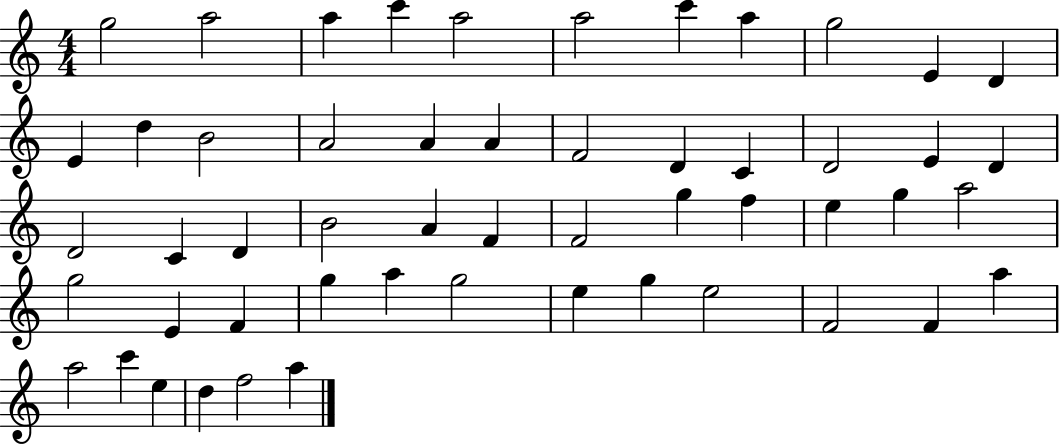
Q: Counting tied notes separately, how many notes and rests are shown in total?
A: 53